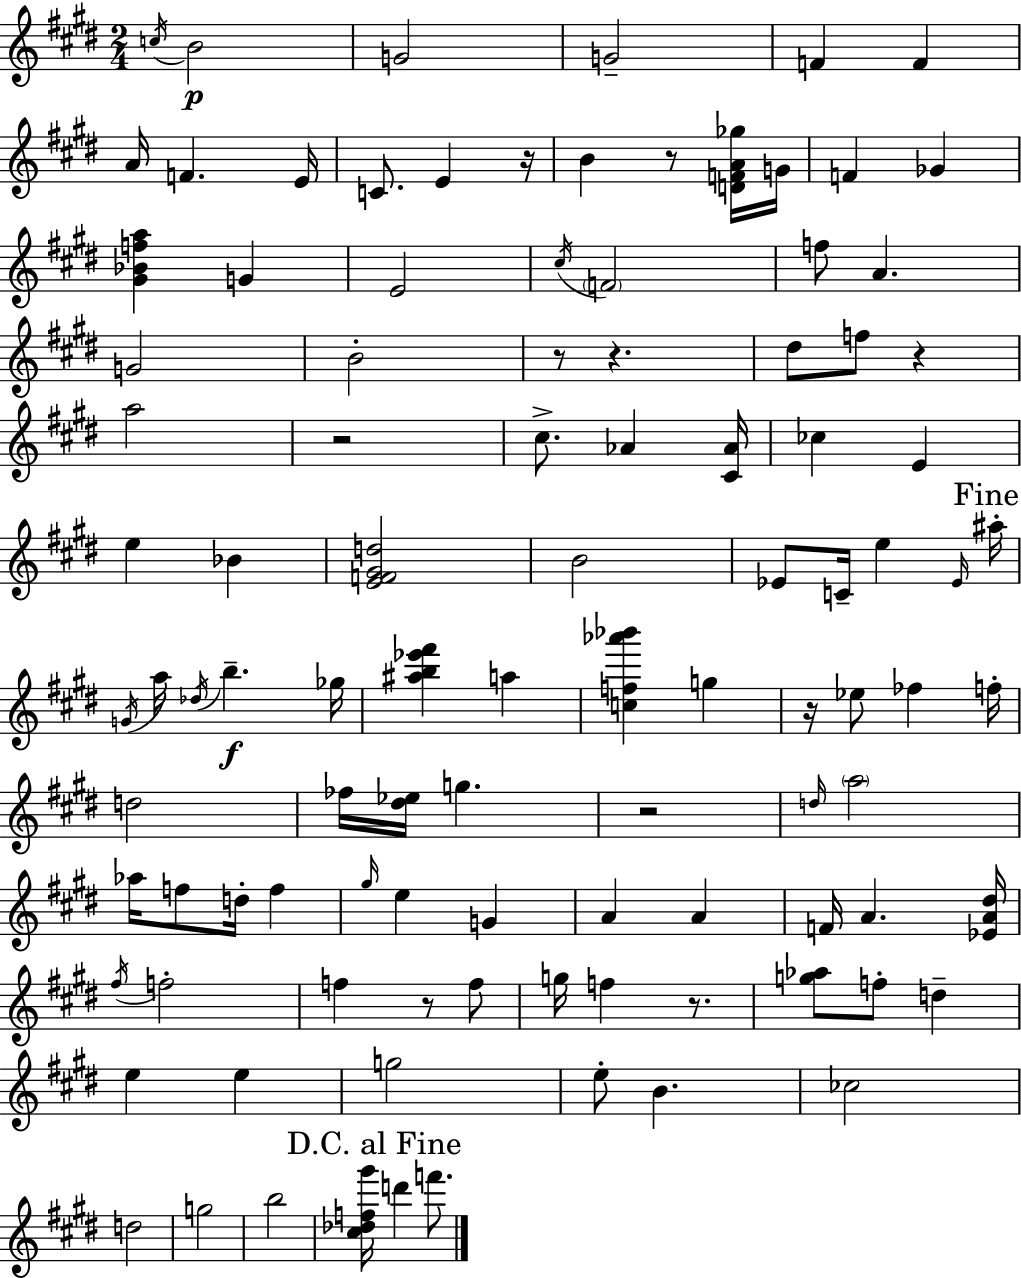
{
  \clef treble
  \numericTimeSignature
  \time 2/4
  \key e \major
  \acciaccatura { c''16 }\p b'2 | g'2 | g'2-- | f'4 f'4 | \break a'16 f'4. e'16 | c'8. e'4 r16 | b'4 r8 <d' f' a' ges''>16 g'16 | f'4 ges'4 | \break <gis' bes' f'' a''>4 g'4 | e'2 | \acciaccatura { cis''16 } \parenthesize f'2 | f''8 a'4. | \break g'2 | b'2-. | r8 r4. | dis''8 f''8 r4 | \break a''2 | r2 | cis''8.-> aes'4 <cis' aes'>16 | ces''4 e'4 | \break e''4 bes'4 | <e' f' gis' d''>2 | b'2 | ees'8 c'16-- e''4 \grace { ees'16 } ais''16-. | \break \once \override Score.RehearsalMark.break-visibility = #begin-of-line-invisible \once \override Score.RehearsalMark.self-alignment-X = #RIGHT \mark "Fine" \acciaccatura { g'16 } a''16 \acciaccatura { des''16 } b''4.--\f ges''16 | <ais'' b'' ees''' fis'''>4 a''4 | <c'' f'' aes''' bes'''>4 g''4 | r16 ees''8 fes''4 f''16-. | \break d''2 | fes''16 <dis'' ees''>16 g''4. | r2 | \grace { d''16 } \parenthesize a''2 | \break aes''16 f''8 d''16-. f''4 | \grace { gis''16 } e''4 g'4 | a'4 a'4 | f'16 a'4. <ees' a' dis''>16 | \break \acciaccatura { fis''16 } f''2-. | f''4 r8 f''8 | g''16 f''4 r8. | <g'' aes''>8 f''8-. d''4-- | \break e''4 e''4 | g''2 | e''8-. b'4. | ces''2 | \break d''2 | g''2 | b''2 | <cis'' des'' f'' gis'''>16 d'''4 f'''8. | \break \once \override Score.RehearsalMark.break-visibility = #begin-of-line-invisible \once \override Score.RehearsalMark.self-alignment-X = #RIGHT \mark "D.C. al Fine" \bar "|."
}